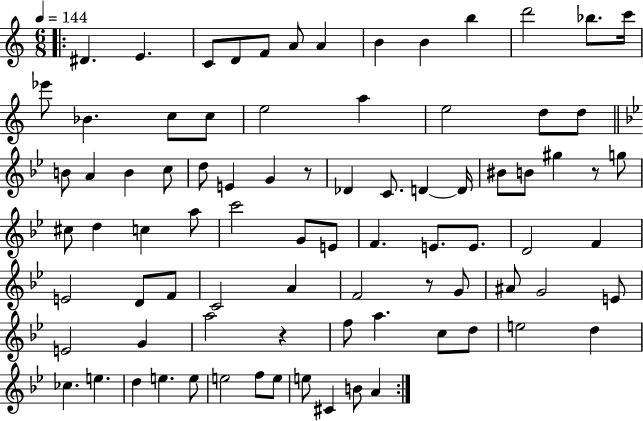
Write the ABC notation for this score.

X:1
T:
M:6/8
L:1/8
Q:1/4=144
K:C
|: ^D3 E3 | C D F A A2 | B2 B2 b2 | d'4 _b3/2 c'/2 |
_e' _B3 c c | e4 a2 | e4 d d ||
K:Gm
=B A2 =B2 c | d =E2 G2 z | _D2 C3/2 =D2- =D/2 | ^B =B ^g2 z =g |
^c d2 =c2 a | c'4 G =E | F3 =E3/2 =E3/2 | D4 F2 |
=E4 D F | C4 A2 | F4 z G | ^A G4 =E |
=E4 G2 | a4 z2 | f a3 c d | =e4 d2 |
_c3 =e3 | d2 =e3 =e | =e4 f =e | =e ^C2 =B A2 :|